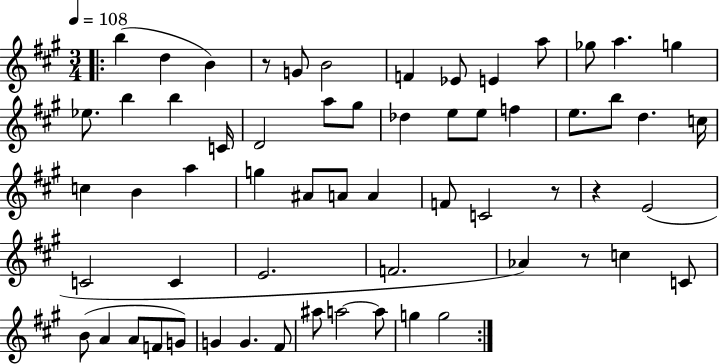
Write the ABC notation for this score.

X:1
T:
M:3/4
L:1/8
Q:1/4=108
K:A
|: (b2 d2 B2) | z =G B4 | =F2 _E =E2 a | _g a3 =g2 |
_e3/2 b2 b2 =C/2 | D4 a g | _d2 e e =f2 | e3/2 b d3 =c/2 |
=c2 B2 a2 | =g2 ^A =A =A2 | =F =C4 z | z2 (E4 |
=C4 =C2 | E6 | =F6 | _A2) z =c2 =C |
(B A2 A =F =G) | =G2 =G3 F | ^a =a4- =a | =g2 =g4 :|